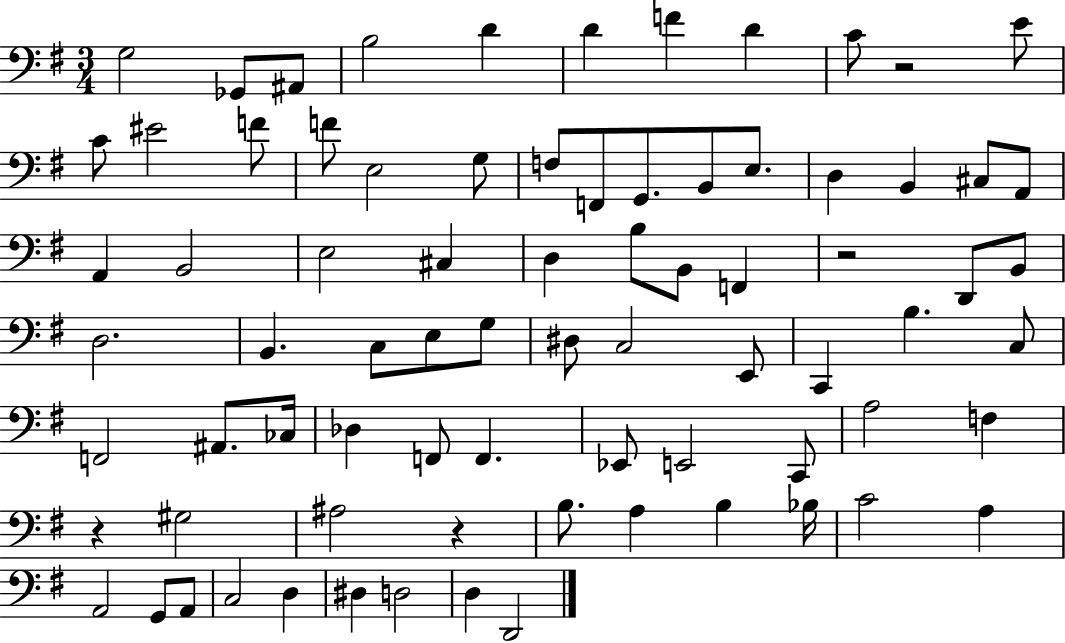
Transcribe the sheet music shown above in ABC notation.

X:1
T:
M:3/4
L:1/8
K:G clef=bass
G,4 _G,, ^A,, | B,4 D2 | D2 =F2 D2 | C z4 E |
C ^E4 =F | =F E,4 G, | =F, =F,, G,,3/2 B,, E,3/2 | D,2 B,,2 ^C, A,, |
A,,2 B,,4 | E,4 ^C,2 | D,2 B, B,, =F,,2 | z4 D,, B,, |
D,6 | B,,3 C, E, G, | ^D, C,4 E,, | C,,2 B,3 C, |
=F,,4 ^A,,3/2 _C,/2 | _D,2 =F,, =F,,3 | _E,, =E,,4 C,, | A,4 =F,2 |
z2 ^G,4 | ^A,4 z2 | B,3/2 A,2 B,2 _B,/2 | C4 A,2 |
A,,4 G,, A,, | C,4 D,2 | ^D,2 =D,4 | D,2 D,,4 |]